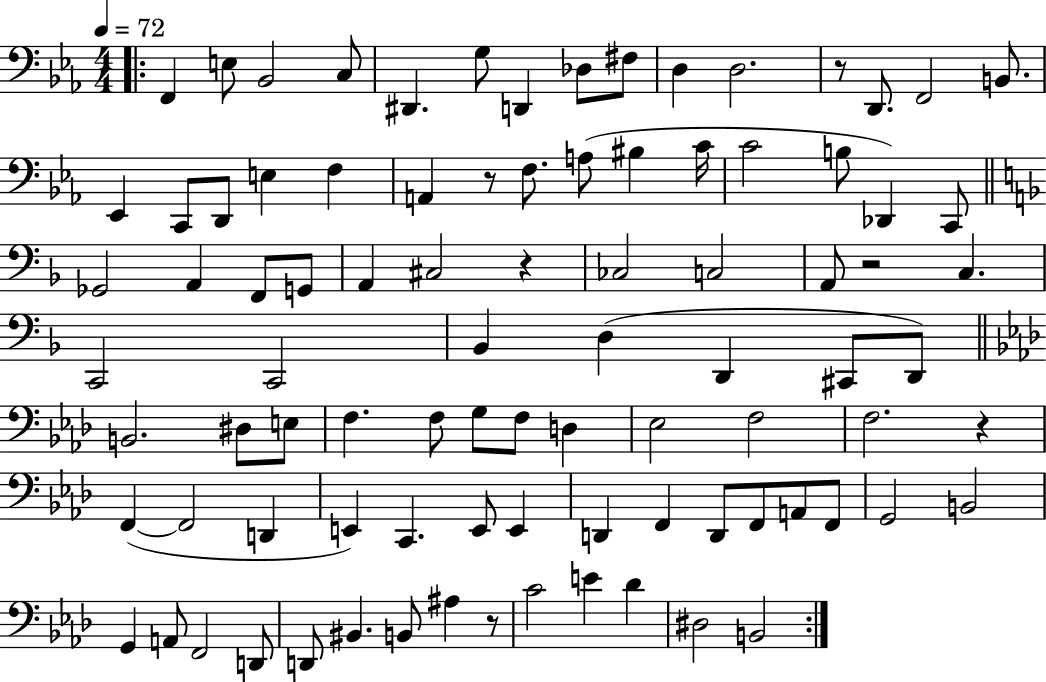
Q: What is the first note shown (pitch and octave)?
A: F2